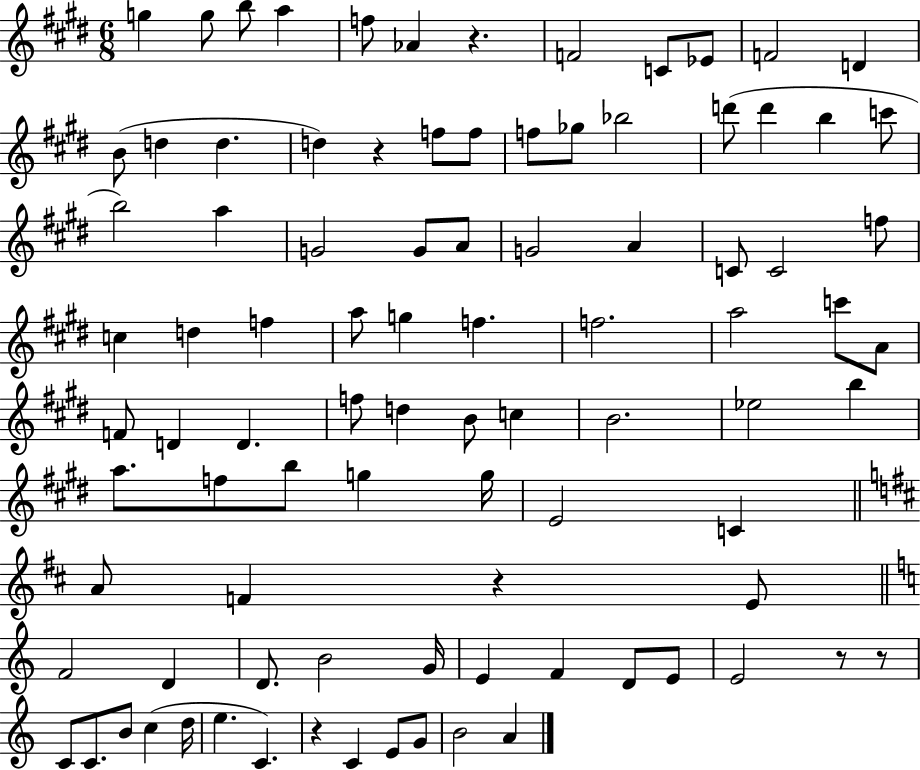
{
  \clef treble
  \numericTimeSignature
  \time 6/8
  \key e \major
  g''4 g''8 b''8 a''4 | f''8 aes'4 r4. | f'2 c'8 ees'8 | f'2 d'4 | \break b'8( d''4 d''4. | d''4) r4 f''8 f''8 | f''8 ges''8 bes''2 | d'''8( d'''4 b''4 c'''8 | \break b''2) a''4 | g'2 g'8 a'8 | g'2 a'4 | c'8 c'2 f''8 | \break c''4 d''4 f''4 | a''8 g''4 f''4. | f''2. | a''2 c'''8 a'8 | \break f'8 d'4 d'4. | f''8 d''4 b'8 c''4 | b'2. | ees''2 b''4 | \break a''8. f''8 b''8 g''4 g''16 | e'2 c'4 | \bar "||" \break \key d \major a'8 f'4 r4 e'8 | \bar "||" \break \key a \minor f'2 d'4 | d'8. b'2 g'16 | e'4 f'4 d'8 e'8 | e'2 r8 r8 | \break c'8 c'8. b'8 c''4( d''16 | e''4. c'4.) | r4 c'4 e'8 g'8 | b'2 a'4 | \break \bar "|."
}